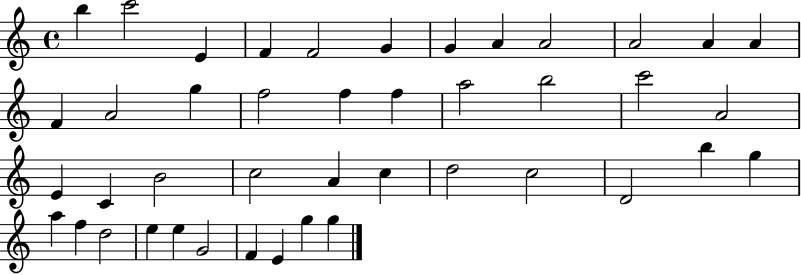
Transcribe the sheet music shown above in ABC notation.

X:1
T:
M:C
L:1/8
K:C
b2 c'4 E2 | F2 F4 G2 | G2 A2 A4 | A4 A2 A2 |
F2 A4 g2 | f4 f2 f2 | a4 b4 | c'4 A4 |
E2 C2 B4 | c4 A2 c2 | d4 c4 | D4 b2 g2 |
a2 f2 d4 | e2 e2 G4 | F2 E2 g2 g2 |]